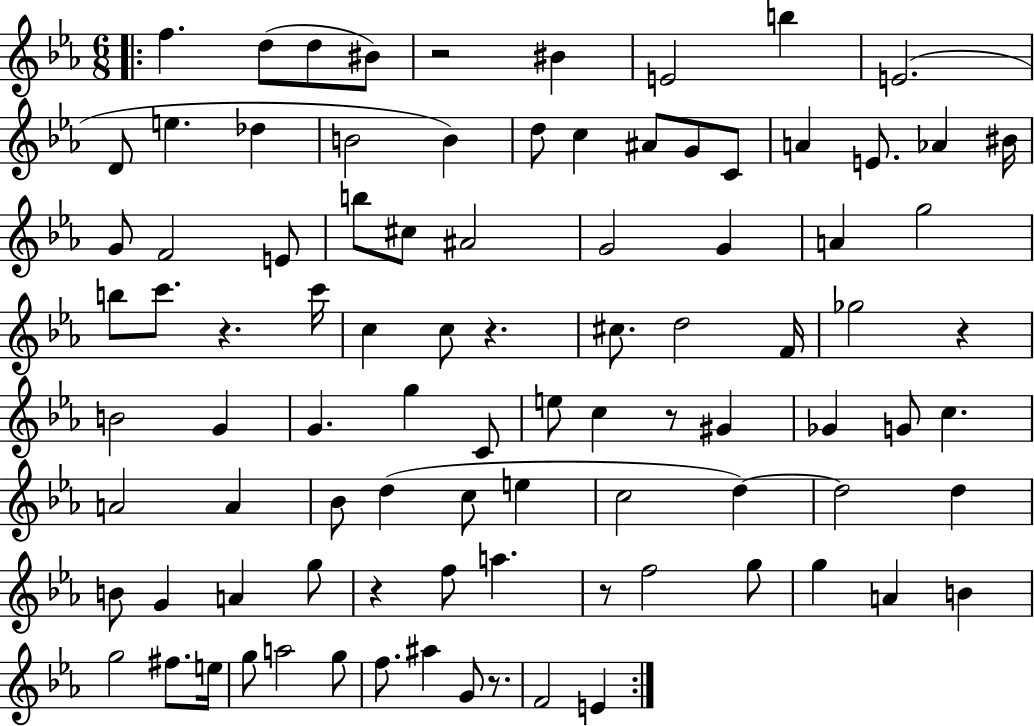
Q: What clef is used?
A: treble